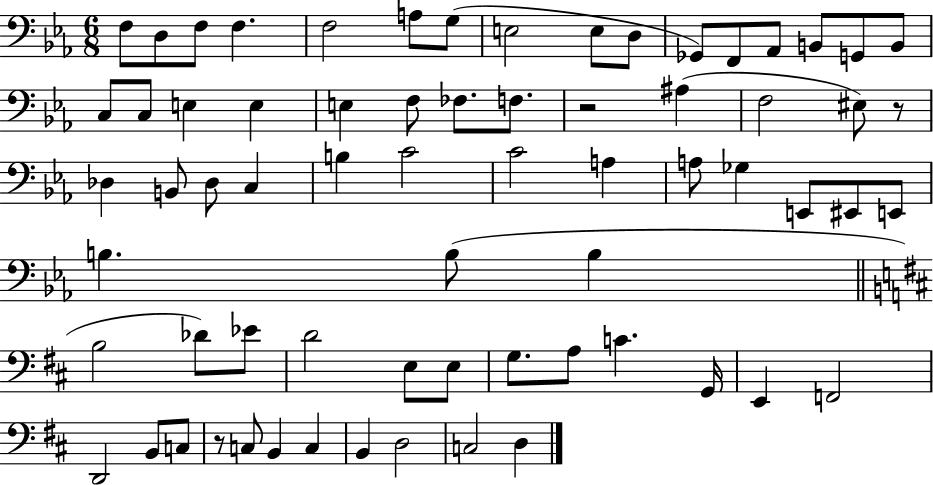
X:1
T:
M:6/8
L:1/8
K:Eb clef=bass
F, D, F, F,3 | F,4 =A, (G, | =E,4 =E, D, | _G,,) F,, A,, =B,, =G,, =B,, |
C, C, =E,2 =E,2 | =E,2 F, _F,3/2 =F,3/2 | z4 (^A,2 | F,4 ^E,) z |
_D,2 =B,, _D, C,2 | =B,2 C4 | C4 =A,2 | =A, _G,2 =E,, ^E,, =E,, |
=B,3 (=B, =B,2 ||
K:D clef=bass
B,4 _D) _E | D4 E, E, | G,3/2 A, =C3 G,,/2 | E,,2 =F,,4 |
D,,4 B,, =C, | z =C, B,,2 =C,2 | B,,2 D,4 | =C,4 D,2 |]